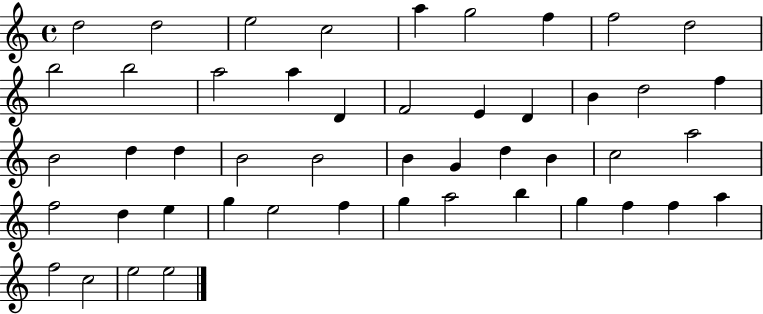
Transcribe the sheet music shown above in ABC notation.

X:1
T:
M:C
L:1/8
K:C
d4 d4 | e4 c4 | a2 g4 f2 | f4 d4 |
b4 b4 | a4 a2 D2 | F4 E2 D2 | B2 d4 f2 |
B4 d2 d2 | B4 B4 | B2 G2 d2 B2 | c4 a4 |
f4 d2 e2 | g2 e4 f2 | g2 a4 b2 | g2 f2 f2 a2 |
f4 c4 | e4 e4 |]